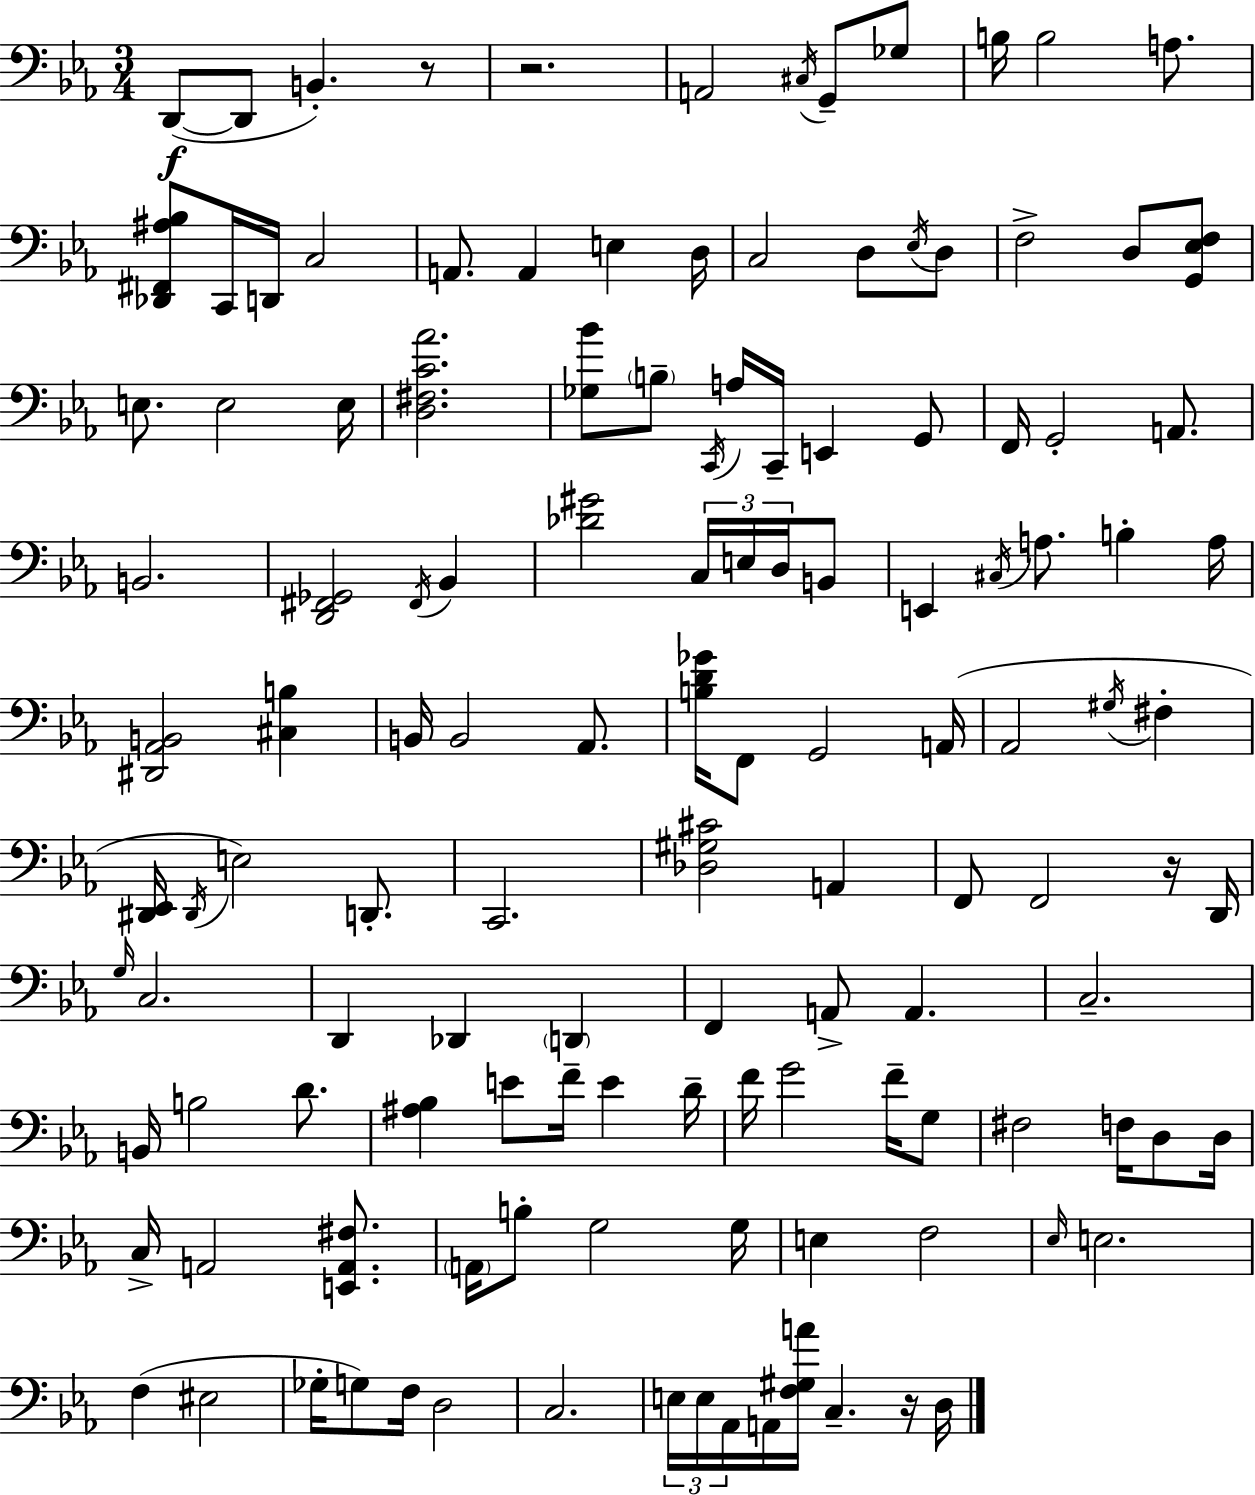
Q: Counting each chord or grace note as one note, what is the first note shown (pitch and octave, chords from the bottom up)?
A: D2